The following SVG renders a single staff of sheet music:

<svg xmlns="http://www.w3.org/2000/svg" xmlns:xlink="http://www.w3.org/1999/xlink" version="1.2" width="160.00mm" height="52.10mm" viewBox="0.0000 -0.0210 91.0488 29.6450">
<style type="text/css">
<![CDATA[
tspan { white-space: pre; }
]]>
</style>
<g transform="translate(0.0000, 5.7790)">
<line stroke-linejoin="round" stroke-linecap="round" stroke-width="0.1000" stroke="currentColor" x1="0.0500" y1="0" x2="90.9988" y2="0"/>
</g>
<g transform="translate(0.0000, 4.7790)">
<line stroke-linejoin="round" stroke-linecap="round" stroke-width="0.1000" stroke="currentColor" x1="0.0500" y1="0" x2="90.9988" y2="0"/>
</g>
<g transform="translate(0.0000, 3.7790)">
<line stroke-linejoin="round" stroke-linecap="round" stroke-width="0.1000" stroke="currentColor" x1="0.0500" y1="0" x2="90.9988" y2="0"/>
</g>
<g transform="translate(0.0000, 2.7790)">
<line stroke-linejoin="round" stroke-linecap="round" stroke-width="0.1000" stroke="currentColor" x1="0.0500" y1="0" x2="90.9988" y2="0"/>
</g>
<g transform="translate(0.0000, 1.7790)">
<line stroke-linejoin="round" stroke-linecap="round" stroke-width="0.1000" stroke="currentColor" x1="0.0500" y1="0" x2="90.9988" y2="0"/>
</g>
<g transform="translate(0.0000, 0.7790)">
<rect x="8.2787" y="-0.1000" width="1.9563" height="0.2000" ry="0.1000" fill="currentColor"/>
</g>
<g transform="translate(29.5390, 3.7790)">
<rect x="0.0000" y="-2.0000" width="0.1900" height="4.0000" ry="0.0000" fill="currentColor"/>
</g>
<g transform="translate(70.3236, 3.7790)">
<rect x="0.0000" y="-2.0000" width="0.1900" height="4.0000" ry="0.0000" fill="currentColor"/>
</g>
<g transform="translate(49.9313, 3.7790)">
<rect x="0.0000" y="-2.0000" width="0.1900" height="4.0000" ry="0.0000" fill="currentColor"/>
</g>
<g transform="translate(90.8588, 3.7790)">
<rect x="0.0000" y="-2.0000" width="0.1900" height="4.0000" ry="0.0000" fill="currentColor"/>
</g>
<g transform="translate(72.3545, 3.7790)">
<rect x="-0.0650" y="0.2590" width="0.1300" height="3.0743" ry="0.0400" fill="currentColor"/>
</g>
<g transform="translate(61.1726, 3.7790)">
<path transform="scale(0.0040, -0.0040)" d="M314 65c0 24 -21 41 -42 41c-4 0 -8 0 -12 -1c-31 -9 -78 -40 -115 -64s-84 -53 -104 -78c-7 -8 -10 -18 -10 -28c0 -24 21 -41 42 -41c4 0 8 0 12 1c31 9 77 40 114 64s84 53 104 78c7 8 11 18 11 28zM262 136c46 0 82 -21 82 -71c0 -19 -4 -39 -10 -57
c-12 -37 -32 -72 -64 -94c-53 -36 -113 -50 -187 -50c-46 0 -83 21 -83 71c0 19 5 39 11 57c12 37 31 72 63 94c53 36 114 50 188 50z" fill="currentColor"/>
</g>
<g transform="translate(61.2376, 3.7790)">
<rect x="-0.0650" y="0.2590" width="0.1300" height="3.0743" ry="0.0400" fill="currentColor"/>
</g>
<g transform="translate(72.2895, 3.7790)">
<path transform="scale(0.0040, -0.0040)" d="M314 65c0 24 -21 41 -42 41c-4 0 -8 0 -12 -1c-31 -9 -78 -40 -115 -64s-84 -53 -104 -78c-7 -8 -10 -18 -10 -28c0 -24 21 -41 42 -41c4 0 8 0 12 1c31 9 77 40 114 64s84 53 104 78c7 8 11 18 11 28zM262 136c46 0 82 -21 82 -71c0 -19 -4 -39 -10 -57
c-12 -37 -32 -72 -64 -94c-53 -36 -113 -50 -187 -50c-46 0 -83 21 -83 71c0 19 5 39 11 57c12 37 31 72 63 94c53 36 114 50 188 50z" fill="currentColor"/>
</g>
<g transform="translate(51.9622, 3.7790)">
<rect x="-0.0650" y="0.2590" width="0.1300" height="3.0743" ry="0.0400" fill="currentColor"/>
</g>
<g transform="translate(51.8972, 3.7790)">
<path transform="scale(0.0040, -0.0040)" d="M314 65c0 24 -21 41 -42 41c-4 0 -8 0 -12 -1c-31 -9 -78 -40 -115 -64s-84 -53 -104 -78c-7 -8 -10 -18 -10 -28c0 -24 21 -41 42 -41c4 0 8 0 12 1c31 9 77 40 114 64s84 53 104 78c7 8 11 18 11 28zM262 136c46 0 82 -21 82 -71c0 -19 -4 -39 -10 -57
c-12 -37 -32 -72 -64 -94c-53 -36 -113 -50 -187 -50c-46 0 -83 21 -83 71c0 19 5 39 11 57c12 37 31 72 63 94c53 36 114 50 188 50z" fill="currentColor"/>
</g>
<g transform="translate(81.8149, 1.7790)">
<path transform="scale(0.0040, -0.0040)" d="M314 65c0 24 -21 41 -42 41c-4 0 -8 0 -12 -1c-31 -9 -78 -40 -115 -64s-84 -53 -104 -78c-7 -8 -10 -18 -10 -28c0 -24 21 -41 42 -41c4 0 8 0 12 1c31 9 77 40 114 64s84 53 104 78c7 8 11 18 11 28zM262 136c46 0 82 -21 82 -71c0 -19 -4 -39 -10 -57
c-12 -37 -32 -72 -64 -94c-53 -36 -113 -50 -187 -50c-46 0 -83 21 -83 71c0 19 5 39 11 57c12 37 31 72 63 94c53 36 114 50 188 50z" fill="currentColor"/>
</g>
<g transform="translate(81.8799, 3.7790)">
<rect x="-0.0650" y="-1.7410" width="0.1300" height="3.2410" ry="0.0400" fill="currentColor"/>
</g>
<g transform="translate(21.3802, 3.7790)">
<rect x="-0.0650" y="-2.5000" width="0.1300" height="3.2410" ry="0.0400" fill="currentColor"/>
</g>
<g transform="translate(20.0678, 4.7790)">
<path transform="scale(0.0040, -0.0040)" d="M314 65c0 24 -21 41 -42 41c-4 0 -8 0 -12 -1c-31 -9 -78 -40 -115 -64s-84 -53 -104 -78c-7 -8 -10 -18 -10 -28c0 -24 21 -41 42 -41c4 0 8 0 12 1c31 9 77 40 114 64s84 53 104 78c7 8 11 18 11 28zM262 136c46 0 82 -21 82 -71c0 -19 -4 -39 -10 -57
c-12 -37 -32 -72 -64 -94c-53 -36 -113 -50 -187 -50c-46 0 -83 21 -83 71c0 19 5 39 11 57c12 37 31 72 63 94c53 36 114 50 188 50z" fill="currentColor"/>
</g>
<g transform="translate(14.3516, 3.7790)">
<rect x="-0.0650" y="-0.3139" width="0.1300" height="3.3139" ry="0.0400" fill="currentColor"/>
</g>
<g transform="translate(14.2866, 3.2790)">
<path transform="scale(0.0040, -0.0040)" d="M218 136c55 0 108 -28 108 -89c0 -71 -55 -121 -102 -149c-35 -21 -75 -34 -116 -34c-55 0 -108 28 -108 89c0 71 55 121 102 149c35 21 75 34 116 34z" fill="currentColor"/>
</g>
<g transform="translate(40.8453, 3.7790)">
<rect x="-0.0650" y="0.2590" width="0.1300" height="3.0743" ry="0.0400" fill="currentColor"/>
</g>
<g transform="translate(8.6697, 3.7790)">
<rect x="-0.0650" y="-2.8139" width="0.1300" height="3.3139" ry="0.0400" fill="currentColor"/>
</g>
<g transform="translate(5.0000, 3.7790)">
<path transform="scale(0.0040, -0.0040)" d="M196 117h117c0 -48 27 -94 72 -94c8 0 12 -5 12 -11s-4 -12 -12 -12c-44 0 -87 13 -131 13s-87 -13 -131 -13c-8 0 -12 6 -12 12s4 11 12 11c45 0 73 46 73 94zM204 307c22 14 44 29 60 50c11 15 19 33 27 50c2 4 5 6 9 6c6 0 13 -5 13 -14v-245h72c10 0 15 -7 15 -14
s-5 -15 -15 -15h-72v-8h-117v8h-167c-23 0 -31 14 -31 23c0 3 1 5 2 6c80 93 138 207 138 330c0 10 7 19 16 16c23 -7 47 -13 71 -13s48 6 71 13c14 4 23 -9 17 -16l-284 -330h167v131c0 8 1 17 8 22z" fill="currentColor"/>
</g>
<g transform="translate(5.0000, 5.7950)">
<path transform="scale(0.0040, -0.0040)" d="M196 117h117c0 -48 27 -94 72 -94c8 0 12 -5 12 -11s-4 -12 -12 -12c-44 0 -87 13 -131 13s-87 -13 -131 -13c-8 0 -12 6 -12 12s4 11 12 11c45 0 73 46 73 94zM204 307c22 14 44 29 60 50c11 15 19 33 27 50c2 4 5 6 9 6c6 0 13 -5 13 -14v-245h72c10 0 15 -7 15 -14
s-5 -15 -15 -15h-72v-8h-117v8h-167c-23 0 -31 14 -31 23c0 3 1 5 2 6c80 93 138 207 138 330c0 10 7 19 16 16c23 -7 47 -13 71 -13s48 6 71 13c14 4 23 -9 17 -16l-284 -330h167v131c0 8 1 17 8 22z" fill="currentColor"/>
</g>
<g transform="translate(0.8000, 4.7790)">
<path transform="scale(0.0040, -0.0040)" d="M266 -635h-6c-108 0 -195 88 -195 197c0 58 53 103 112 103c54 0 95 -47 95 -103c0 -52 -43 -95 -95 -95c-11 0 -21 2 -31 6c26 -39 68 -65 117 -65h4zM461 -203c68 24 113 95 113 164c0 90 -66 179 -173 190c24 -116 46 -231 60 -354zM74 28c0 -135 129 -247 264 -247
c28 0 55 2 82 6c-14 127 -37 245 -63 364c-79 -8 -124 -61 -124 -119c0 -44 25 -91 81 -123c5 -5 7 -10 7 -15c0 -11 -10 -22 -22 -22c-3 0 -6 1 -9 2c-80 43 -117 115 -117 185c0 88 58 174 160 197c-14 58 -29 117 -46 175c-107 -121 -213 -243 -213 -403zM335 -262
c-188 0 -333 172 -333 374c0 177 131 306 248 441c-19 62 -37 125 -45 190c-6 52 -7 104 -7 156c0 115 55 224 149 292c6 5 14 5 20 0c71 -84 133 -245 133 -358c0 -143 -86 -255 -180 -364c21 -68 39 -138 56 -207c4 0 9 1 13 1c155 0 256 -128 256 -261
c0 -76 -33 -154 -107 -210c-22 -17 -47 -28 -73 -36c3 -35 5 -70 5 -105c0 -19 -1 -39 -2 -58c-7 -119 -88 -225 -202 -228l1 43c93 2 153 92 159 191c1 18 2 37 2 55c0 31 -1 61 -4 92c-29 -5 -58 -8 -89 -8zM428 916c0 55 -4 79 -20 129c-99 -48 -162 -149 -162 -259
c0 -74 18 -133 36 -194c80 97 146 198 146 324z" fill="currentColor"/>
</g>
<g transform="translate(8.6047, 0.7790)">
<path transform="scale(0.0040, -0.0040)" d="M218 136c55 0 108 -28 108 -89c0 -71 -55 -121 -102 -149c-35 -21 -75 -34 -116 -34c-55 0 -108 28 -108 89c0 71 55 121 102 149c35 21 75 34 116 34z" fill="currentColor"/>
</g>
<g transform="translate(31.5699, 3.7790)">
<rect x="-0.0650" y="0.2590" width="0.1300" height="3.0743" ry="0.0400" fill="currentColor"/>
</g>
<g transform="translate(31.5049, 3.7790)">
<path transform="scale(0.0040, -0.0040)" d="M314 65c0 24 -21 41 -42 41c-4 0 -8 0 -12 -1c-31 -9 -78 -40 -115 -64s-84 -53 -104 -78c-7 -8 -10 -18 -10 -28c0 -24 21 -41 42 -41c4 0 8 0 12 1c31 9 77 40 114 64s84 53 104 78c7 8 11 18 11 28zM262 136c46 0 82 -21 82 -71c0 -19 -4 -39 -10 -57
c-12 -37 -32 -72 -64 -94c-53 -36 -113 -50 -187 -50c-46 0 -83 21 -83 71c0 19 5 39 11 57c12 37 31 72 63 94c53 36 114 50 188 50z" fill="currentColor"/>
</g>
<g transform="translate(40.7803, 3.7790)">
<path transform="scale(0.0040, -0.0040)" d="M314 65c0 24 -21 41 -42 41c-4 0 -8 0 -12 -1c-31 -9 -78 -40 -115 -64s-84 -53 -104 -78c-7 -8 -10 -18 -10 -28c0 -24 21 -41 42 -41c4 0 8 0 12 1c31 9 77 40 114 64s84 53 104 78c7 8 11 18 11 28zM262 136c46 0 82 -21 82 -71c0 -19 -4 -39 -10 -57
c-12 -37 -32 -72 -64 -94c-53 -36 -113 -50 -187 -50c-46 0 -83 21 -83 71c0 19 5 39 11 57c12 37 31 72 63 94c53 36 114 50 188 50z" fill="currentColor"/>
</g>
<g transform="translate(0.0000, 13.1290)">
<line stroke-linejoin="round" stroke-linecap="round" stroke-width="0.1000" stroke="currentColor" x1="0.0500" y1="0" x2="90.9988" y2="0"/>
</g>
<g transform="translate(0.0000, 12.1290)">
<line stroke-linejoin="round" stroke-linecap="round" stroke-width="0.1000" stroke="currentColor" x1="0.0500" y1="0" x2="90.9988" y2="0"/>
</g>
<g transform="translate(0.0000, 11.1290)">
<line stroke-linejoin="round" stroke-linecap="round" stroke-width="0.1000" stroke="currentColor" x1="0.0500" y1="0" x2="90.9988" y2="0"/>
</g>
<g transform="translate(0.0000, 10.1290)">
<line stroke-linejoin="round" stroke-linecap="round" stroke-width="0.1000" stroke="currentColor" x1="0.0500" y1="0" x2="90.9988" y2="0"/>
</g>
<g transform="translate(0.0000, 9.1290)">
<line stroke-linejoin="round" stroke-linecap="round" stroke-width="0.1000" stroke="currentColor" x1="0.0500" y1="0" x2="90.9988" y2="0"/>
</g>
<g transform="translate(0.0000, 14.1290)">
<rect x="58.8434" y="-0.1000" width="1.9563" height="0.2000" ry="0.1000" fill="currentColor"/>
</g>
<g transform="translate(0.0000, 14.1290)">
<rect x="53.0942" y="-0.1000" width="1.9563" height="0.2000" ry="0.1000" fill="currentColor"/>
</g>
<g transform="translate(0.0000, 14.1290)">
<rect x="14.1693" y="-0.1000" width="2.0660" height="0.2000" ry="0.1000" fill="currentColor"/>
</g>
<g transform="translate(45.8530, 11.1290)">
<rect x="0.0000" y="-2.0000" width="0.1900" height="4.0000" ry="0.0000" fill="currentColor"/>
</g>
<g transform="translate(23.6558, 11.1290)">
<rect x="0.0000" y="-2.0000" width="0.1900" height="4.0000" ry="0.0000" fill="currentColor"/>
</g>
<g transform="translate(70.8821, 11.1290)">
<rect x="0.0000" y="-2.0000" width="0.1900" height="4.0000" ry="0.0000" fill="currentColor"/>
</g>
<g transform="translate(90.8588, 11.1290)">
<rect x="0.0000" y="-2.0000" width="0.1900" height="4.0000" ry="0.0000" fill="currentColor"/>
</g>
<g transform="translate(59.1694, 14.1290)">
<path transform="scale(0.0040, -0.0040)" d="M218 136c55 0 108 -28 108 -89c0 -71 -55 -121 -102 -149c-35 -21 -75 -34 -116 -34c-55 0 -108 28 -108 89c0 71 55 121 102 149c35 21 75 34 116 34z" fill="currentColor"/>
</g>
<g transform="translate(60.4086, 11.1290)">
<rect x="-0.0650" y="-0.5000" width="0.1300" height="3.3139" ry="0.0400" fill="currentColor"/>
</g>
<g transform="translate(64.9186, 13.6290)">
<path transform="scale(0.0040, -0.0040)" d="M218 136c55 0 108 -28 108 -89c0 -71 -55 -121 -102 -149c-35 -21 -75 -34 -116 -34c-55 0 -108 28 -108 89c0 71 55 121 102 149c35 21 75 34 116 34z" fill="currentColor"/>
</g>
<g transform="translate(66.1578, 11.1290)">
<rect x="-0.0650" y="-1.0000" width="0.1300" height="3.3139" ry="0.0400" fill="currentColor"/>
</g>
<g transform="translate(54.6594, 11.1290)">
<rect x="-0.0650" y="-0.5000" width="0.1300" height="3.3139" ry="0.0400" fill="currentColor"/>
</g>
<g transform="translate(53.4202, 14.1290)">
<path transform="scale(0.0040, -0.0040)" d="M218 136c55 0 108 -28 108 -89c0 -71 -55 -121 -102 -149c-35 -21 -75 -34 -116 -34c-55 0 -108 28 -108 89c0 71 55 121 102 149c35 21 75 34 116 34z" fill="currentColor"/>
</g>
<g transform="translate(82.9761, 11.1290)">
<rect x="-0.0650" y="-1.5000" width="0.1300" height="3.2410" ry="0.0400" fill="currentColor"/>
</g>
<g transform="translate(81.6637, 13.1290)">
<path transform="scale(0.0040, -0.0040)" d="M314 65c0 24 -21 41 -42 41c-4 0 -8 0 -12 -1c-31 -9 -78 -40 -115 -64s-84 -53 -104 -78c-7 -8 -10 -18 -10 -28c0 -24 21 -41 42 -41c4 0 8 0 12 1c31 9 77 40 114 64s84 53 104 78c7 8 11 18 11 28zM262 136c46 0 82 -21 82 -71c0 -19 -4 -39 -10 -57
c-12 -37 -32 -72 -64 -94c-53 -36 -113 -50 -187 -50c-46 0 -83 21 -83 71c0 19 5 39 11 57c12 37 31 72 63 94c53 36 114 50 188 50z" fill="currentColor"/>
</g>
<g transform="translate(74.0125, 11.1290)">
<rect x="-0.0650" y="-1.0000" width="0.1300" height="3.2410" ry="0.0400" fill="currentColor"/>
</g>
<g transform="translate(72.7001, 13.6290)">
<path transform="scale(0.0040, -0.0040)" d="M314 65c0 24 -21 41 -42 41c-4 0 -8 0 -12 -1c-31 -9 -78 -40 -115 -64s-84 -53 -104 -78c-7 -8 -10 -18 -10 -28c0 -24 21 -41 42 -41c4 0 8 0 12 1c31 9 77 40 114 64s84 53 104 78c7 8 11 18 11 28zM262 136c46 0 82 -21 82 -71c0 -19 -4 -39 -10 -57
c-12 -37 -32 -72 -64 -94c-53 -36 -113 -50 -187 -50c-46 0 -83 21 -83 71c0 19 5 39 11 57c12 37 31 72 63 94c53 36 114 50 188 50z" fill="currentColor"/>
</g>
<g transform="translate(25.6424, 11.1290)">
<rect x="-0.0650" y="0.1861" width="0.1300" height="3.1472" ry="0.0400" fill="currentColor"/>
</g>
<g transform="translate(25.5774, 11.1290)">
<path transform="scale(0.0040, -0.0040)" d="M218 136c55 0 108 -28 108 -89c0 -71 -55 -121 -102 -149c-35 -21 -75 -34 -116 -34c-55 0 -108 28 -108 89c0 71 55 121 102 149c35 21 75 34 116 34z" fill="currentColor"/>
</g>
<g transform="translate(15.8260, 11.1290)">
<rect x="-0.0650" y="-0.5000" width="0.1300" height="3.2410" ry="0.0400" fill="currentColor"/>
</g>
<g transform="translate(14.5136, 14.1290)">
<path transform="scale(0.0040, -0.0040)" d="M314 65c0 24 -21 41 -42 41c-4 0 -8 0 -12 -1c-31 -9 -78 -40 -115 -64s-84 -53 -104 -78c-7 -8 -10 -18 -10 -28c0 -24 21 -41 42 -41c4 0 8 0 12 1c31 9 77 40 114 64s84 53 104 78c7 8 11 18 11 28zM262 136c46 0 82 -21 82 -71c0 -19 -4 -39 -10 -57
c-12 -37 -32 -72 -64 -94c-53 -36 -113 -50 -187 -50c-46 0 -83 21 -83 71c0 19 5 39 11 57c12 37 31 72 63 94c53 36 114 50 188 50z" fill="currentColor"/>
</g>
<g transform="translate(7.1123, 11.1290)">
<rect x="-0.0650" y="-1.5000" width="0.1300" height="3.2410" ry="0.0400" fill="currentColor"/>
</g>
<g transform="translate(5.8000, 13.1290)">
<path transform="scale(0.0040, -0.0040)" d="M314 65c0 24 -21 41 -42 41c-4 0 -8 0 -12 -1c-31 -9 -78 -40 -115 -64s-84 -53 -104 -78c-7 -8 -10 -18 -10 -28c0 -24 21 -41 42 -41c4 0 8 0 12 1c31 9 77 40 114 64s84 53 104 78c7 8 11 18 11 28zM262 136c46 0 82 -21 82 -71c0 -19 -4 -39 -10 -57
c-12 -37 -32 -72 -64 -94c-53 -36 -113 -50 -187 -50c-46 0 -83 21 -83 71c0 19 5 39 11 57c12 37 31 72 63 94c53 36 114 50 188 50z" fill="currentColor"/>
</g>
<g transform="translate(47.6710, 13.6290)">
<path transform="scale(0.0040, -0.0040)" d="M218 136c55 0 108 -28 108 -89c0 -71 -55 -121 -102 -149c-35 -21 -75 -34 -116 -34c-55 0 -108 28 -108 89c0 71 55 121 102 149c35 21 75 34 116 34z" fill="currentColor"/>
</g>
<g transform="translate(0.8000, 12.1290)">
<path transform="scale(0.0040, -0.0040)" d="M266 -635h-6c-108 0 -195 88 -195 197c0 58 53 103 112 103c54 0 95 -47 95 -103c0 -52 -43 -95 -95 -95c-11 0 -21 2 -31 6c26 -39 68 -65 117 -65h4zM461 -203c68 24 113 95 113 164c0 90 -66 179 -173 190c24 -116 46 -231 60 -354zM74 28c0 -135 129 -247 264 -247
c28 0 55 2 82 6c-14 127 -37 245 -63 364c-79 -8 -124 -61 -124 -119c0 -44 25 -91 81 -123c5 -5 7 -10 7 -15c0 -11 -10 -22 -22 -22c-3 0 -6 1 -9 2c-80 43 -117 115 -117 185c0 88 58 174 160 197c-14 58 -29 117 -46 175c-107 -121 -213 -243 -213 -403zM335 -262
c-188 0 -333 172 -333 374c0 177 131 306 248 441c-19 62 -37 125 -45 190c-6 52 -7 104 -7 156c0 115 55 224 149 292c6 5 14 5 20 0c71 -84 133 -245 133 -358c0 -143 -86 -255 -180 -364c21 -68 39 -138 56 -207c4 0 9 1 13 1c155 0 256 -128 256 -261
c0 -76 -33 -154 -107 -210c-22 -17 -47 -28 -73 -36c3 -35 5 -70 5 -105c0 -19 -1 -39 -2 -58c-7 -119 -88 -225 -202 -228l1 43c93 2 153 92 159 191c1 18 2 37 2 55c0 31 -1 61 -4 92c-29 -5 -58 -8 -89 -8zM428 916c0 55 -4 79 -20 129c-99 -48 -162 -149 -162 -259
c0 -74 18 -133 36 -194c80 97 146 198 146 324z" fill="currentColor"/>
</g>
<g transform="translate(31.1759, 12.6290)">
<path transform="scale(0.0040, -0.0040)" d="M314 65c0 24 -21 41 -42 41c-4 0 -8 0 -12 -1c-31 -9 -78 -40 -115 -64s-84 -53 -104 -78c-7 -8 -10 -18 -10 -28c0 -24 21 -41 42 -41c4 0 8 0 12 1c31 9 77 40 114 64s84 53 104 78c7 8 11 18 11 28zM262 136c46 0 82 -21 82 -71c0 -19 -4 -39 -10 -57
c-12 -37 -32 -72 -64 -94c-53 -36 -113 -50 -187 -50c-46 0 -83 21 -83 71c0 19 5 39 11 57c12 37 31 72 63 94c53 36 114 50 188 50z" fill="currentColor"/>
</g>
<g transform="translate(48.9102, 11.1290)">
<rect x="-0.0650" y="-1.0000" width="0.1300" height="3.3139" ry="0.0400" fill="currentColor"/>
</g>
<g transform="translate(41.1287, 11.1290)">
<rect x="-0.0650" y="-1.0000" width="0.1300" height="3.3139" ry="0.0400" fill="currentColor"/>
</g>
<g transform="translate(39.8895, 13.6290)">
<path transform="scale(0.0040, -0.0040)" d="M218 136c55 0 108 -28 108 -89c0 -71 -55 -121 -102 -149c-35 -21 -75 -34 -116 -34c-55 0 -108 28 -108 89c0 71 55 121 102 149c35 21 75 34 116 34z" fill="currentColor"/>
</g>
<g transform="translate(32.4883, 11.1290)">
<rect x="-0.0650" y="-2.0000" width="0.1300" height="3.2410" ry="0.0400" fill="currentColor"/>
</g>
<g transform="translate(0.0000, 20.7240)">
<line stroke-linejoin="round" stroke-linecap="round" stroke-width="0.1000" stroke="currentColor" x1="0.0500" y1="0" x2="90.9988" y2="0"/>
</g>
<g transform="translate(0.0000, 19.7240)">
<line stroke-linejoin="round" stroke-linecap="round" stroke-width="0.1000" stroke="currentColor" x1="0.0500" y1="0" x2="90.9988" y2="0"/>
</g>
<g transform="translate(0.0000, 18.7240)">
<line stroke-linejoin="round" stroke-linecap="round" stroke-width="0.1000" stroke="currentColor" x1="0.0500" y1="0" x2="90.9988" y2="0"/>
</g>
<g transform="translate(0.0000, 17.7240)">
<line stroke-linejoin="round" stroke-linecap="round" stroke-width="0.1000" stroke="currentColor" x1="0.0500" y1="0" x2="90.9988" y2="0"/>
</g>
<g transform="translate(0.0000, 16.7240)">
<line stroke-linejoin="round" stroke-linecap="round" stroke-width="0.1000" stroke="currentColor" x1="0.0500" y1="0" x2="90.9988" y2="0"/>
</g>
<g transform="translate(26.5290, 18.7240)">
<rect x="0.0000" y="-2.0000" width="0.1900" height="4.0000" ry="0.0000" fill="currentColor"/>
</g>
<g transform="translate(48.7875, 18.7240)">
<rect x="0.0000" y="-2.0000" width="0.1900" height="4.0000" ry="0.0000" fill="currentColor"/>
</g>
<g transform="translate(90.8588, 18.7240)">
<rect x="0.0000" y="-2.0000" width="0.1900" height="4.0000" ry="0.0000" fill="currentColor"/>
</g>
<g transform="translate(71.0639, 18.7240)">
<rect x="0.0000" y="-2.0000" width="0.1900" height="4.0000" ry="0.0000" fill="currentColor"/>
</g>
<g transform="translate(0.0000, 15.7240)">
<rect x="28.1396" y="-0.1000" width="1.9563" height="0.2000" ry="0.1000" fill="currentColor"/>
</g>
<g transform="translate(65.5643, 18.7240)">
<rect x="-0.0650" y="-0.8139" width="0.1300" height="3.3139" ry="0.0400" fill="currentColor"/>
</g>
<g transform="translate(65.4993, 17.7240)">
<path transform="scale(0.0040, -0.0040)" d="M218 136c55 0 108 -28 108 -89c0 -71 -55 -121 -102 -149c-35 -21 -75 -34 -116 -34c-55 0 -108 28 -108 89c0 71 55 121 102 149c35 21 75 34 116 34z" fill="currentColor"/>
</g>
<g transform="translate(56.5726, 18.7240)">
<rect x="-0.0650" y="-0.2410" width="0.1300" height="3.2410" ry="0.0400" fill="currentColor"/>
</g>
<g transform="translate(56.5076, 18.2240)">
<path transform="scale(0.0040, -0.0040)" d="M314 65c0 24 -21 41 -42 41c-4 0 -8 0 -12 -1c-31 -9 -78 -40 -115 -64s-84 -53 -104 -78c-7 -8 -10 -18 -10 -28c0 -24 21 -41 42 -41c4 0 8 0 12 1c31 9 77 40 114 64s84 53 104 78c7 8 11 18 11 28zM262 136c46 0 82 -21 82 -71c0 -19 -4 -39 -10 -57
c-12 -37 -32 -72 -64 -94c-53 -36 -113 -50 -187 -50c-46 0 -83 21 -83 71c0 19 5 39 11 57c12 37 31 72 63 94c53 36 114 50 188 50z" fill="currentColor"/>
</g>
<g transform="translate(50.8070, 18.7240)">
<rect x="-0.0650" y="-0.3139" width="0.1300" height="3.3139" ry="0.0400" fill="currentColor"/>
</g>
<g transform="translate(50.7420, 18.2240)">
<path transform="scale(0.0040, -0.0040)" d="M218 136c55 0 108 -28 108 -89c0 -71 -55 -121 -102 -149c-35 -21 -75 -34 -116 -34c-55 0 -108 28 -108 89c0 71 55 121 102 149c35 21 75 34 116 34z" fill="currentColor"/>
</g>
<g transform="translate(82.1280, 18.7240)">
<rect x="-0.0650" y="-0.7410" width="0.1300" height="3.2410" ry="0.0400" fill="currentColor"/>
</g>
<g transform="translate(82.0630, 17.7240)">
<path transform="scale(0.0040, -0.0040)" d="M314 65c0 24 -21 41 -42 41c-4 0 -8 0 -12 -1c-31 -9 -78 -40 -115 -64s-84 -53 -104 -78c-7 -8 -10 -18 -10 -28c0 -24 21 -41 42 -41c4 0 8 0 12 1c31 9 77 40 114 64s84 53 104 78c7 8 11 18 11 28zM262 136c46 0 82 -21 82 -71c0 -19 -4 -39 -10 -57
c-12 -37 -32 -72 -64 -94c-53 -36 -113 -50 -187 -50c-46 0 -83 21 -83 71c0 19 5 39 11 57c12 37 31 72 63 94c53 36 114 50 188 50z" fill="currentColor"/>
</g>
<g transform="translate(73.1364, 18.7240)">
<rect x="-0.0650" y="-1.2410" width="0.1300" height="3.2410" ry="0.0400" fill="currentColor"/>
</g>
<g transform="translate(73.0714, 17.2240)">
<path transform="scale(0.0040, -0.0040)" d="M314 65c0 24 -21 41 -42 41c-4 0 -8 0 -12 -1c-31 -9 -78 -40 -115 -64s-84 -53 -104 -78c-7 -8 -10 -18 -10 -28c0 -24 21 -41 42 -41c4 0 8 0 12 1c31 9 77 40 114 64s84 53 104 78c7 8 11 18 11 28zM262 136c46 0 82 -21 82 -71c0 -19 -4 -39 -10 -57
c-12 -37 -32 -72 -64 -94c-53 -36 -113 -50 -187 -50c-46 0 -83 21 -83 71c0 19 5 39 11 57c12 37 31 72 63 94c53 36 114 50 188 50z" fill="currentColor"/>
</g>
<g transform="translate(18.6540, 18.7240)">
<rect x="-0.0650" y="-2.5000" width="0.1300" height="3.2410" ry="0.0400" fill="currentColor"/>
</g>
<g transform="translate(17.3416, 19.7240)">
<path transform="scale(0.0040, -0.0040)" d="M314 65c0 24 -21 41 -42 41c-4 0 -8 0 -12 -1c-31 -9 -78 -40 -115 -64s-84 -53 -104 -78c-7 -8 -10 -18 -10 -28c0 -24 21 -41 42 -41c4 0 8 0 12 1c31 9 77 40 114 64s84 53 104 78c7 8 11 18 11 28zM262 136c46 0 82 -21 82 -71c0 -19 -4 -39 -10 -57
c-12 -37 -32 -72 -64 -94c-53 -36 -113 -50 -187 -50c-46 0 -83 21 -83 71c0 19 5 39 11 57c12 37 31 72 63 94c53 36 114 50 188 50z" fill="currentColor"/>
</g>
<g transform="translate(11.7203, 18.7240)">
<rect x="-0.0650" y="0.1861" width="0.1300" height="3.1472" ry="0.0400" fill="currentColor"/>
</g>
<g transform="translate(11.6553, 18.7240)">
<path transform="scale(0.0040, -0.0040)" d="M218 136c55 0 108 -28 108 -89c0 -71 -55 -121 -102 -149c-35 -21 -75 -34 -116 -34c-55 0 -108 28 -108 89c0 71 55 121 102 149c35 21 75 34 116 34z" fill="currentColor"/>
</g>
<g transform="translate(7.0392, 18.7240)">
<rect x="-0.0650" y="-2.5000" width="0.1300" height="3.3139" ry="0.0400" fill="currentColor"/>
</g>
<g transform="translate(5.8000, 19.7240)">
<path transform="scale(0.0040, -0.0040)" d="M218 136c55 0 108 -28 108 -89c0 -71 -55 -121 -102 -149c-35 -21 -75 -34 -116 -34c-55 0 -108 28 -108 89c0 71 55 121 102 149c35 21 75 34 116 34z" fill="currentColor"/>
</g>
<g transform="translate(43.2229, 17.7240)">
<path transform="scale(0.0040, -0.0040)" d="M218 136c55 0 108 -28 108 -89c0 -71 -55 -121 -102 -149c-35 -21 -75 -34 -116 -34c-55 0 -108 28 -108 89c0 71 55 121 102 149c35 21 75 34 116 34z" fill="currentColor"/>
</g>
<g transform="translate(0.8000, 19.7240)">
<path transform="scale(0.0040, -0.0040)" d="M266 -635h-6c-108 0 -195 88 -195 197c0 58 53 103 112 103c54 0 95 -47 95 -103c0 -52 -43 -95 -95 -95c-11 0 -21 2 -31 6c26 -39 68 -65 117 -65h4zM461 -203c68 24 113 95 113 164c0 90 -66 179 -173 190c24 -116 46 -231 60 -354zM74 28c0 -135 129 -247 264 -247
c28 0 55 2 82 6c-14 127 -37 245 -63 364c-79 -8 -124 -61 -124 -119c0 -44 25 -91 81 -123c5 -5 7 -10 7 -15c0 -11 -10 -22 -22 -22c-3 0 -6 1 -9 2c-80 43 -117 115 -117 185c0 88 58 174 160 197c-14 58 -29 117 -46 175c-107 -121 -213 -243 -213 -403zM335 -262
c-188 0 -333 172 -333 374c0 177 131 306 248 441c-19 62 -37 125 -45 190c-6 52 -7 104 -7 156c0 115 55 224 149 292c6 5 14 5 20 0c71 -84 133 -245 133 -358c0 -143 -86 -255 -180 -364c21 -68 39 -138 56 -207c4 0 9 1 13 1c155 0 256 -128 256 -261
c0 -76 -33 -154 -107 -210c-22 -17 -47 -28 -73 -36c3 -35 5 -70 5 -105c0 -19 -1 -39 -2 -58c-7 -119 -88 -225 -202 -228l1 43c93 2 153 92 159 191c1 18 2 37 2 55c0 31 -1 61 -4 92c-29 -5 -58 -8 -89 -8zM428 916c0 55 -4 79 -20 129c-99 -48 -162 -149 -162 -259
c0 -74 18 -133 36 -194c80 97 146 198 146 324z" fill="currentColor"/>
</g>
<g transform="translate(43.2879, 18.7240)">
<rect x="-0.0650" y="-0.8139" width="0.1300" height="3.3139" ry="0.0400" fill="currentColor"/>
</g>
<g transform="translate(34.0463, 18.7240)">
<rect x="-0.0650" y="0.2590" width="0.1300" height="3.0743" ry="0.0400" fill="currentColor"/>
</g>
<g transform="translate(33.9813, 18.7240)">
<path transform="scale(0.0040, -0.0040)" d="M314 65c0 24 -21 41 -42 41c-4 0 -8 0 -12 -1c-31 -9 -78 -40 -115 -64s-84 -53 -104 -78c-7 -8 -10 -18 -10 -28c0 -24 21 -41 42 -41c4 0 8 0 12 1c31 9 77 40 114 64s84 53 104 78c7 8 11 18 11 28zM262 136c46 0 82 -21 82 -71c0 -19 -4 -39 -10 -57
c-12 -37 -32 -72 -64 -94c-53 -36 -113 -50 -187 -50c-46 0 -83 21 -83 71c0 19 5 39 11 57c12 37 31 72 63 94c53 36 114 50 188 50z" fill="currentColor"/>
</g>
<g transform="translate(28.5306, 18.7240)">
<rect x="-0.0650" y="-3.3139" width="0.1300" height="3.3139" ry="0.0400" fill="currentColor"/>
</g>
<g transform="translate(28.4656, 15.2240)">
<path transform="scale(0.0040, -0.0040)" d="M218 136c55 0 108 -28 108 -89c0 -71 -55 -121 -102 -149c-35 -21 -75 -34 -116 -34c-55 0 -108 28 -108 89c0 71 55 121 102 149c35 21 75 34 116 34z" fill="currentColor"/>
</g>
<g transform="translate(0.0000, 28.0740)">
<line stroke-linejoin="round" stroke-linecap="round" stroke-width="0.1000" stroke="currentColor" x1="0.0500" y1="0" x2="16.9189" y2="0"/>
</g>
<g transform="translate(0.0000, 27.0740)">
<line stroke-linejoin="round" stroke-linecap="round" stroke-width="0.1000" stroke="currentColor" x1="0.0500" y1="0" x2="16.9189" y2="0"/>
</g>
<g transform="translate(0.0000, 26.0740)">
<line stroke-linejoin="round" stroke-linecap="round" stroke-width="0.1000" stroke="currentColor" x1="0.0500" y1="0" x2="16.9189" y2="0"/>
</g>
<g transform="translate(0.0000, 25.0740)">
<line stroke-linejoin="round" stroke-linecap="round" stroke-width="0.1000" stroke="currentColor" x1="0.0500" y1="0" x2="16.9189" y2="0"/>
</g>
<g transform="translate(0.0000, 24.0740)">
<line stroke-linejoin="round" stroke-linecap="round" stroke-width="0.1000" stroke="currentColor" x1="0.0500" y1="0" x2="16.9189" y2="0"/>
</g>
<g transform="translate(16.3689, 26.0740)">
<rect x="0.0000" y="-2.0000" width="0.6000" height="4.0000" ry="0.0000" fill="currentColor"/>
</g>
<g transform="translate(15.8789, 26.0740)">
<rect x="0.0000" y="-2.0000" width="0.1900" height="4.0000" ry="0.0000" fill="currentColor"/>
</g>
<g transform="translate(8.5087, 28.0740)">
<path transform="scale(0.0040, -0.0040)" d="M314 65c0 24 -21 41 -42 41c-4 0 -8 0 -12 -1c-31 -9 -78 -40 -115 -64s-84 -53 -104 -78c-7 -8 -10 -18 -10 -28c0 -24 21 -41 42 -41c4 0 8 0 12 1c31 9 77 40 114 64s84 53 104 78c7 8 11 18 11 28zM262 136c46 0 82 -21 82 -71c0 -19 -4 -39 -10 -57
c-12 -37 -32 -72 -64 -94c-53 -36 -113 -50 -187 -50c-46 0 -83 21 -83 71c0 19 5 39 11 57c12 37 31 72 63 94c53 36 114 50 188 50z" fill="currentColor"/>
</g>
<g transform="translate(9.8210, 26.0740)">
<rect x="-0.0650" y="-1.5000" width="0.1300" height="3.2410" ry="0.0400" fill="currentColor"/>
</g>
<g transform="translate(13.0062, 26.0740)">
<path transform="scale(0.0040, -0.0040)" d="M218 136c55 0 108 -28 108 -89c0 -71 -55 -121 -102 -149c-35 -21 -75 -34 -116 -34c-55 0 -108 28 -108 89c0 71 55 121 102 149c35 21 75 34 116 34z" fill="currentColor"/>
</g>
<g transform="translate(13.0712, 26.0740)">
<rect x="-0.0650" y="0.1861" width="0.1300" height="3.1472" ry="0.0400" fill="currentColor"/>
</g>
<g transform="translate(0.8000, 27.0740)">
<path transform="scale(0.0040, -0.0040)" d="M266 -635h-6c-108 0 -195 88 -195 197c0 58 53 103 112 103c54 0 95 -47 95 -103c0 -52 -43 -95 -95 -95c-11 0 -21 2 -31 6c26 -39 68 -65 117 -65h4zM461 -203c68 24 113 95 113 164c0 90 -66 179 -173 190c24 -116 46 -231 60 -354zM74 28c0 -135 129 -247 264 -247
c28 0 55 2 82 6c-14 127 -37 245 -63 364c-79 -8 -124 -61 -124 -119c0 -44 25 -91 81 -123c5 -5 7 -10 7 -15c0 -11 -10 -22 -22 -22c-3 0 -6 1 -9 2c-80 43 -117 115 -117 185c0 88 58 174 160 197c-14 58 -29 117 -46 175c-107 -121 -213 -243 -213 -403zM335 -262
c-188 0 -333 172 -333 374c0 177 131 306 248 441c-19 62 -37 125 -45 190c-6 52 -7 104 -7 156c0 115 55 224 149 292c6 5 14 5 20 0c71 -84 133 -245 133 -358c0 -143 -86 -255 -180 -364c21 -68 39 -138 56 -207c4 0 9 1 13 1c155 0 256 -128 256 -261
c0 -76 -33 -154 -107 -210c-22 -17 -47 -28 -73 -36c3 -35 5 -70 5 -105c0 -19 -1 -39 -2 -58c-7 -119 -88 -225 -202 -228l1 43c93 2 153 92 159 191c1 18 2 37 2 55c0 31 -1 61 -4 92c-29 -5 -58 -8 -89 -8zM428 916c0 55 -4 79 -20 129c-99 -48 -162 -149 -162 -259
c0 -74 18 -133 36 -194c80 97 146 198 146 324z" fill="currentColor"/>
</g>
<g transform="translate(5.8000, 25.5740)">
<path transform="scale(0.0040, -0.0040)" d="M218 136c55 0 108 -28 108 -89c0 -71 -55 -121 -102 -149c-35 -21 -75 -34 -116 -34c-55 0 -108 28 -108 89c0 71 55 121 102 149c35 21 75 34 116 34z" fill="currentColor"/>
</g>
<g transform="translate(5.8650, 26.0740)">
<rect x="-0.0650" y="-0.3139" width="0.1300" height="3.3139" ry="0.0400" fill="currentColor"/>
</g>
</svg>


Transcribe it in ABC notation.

X:1
T:
M:4/4
L:1/8
K:C
a2 c2 G4 | B4 B4 | B4 B4 | B4 f4 |
E4 C4 | B2 F4 D2 | D2 C2 C2 D2 | D4 E4 |
G2 B2 G4 | b2 B4 d2 | c2 c4 d2 | e4 d4 |
c2 E4 B2 |]